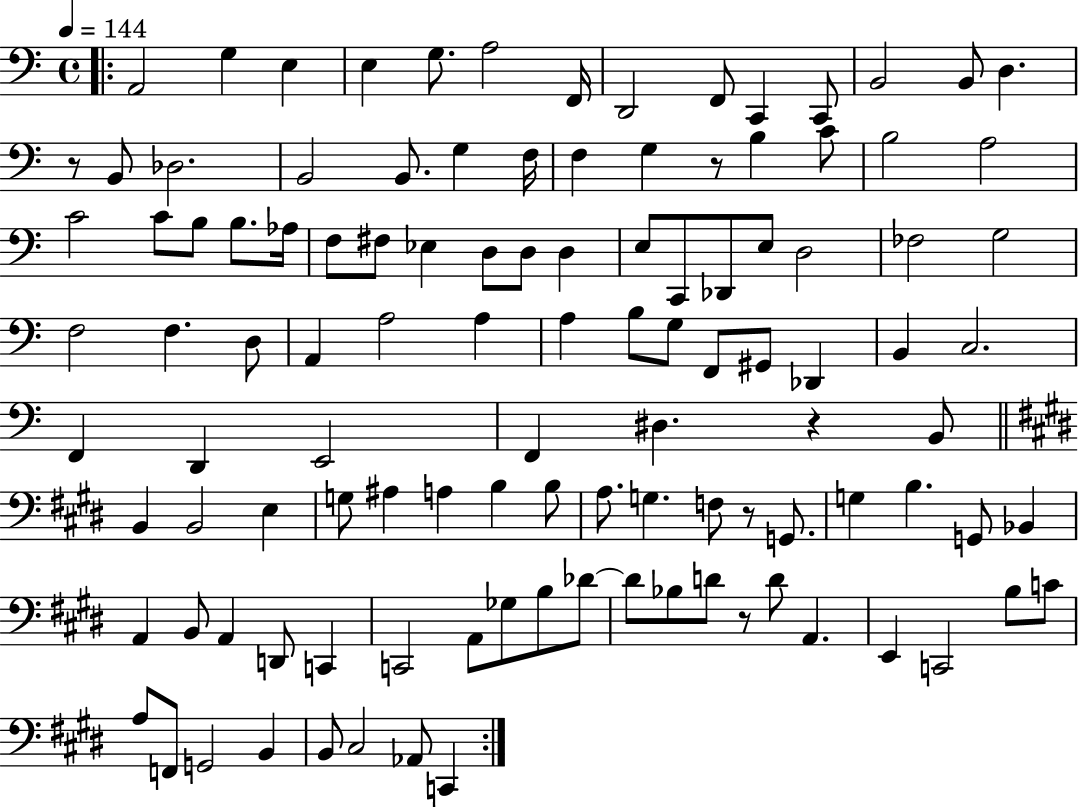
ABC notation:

X:1
T:
M:C
L:1/8
Q:1/4=144
K:C clef=bass
|: A,,4 G,2 E,2 | E,2 G,3/2 A,4 F,,/2 | D,,4 F,, C,,2 C,, | B,,4 B,, D,3 |
z B,, _D,6 | B,,4 B,,3/2 G,2 F,/2 | F,2 G,2 z B,2 C | B,4 A,4 |
C4 C B, B,3/2 _A,/2 | F, ^F, _E,2 D, D, D,2 | E, C,, _D,, E, =D,4 | _F,4 G,4 |
F,4 F,3 D, | A,,2 A,4 A,2 | A,2 B, G, F,, ^G,, _D,,2 | B,,2 C,6 |
F,,2 D,,2 E,,4 | F,,2 ^D,3 z2 B,, ||
K:E clef=bass
B,,2 B,,4 E,2 | =G, ^A,2 =A,2 B,2 B, | A,3/2 =G,3 =F, z =G,,3/2 | =G,2 B,3 =G,, _B,,2 |
A,,2 B,, A,,2 =D,, =C,,2 | =C,,4 A,, _G, B, _D- | _D _B, =D z =D A,,3 | E,,2 =C,,4 B, =C |
A, =F,, =G,,4 B,,2 | B,, C,4 _A,, =C,,2 :|